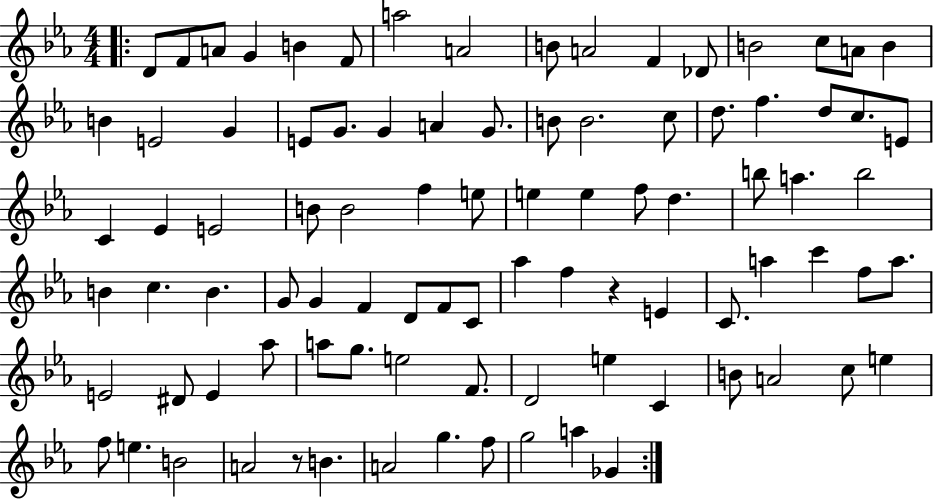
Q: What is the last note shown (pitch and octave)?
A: Gb4